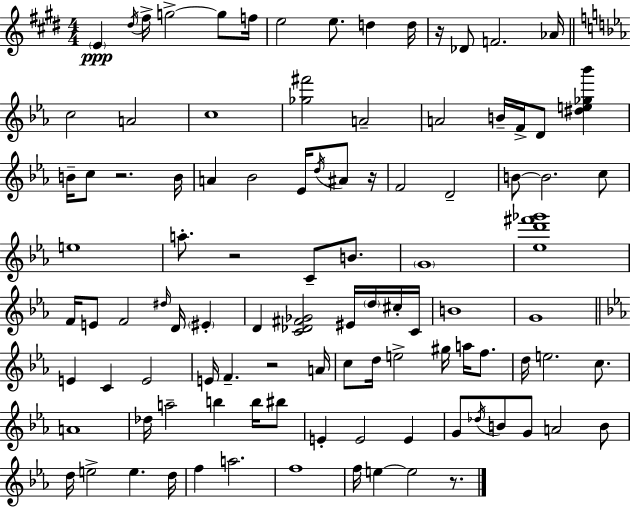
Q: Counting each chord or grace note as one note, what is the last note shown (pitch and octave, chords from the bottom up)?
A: E5